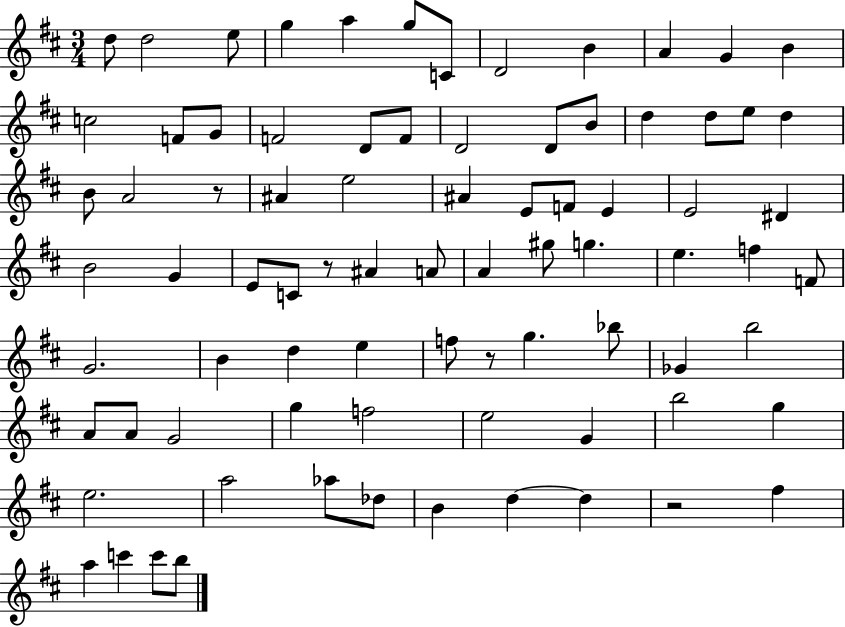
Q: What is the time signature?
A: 3/4